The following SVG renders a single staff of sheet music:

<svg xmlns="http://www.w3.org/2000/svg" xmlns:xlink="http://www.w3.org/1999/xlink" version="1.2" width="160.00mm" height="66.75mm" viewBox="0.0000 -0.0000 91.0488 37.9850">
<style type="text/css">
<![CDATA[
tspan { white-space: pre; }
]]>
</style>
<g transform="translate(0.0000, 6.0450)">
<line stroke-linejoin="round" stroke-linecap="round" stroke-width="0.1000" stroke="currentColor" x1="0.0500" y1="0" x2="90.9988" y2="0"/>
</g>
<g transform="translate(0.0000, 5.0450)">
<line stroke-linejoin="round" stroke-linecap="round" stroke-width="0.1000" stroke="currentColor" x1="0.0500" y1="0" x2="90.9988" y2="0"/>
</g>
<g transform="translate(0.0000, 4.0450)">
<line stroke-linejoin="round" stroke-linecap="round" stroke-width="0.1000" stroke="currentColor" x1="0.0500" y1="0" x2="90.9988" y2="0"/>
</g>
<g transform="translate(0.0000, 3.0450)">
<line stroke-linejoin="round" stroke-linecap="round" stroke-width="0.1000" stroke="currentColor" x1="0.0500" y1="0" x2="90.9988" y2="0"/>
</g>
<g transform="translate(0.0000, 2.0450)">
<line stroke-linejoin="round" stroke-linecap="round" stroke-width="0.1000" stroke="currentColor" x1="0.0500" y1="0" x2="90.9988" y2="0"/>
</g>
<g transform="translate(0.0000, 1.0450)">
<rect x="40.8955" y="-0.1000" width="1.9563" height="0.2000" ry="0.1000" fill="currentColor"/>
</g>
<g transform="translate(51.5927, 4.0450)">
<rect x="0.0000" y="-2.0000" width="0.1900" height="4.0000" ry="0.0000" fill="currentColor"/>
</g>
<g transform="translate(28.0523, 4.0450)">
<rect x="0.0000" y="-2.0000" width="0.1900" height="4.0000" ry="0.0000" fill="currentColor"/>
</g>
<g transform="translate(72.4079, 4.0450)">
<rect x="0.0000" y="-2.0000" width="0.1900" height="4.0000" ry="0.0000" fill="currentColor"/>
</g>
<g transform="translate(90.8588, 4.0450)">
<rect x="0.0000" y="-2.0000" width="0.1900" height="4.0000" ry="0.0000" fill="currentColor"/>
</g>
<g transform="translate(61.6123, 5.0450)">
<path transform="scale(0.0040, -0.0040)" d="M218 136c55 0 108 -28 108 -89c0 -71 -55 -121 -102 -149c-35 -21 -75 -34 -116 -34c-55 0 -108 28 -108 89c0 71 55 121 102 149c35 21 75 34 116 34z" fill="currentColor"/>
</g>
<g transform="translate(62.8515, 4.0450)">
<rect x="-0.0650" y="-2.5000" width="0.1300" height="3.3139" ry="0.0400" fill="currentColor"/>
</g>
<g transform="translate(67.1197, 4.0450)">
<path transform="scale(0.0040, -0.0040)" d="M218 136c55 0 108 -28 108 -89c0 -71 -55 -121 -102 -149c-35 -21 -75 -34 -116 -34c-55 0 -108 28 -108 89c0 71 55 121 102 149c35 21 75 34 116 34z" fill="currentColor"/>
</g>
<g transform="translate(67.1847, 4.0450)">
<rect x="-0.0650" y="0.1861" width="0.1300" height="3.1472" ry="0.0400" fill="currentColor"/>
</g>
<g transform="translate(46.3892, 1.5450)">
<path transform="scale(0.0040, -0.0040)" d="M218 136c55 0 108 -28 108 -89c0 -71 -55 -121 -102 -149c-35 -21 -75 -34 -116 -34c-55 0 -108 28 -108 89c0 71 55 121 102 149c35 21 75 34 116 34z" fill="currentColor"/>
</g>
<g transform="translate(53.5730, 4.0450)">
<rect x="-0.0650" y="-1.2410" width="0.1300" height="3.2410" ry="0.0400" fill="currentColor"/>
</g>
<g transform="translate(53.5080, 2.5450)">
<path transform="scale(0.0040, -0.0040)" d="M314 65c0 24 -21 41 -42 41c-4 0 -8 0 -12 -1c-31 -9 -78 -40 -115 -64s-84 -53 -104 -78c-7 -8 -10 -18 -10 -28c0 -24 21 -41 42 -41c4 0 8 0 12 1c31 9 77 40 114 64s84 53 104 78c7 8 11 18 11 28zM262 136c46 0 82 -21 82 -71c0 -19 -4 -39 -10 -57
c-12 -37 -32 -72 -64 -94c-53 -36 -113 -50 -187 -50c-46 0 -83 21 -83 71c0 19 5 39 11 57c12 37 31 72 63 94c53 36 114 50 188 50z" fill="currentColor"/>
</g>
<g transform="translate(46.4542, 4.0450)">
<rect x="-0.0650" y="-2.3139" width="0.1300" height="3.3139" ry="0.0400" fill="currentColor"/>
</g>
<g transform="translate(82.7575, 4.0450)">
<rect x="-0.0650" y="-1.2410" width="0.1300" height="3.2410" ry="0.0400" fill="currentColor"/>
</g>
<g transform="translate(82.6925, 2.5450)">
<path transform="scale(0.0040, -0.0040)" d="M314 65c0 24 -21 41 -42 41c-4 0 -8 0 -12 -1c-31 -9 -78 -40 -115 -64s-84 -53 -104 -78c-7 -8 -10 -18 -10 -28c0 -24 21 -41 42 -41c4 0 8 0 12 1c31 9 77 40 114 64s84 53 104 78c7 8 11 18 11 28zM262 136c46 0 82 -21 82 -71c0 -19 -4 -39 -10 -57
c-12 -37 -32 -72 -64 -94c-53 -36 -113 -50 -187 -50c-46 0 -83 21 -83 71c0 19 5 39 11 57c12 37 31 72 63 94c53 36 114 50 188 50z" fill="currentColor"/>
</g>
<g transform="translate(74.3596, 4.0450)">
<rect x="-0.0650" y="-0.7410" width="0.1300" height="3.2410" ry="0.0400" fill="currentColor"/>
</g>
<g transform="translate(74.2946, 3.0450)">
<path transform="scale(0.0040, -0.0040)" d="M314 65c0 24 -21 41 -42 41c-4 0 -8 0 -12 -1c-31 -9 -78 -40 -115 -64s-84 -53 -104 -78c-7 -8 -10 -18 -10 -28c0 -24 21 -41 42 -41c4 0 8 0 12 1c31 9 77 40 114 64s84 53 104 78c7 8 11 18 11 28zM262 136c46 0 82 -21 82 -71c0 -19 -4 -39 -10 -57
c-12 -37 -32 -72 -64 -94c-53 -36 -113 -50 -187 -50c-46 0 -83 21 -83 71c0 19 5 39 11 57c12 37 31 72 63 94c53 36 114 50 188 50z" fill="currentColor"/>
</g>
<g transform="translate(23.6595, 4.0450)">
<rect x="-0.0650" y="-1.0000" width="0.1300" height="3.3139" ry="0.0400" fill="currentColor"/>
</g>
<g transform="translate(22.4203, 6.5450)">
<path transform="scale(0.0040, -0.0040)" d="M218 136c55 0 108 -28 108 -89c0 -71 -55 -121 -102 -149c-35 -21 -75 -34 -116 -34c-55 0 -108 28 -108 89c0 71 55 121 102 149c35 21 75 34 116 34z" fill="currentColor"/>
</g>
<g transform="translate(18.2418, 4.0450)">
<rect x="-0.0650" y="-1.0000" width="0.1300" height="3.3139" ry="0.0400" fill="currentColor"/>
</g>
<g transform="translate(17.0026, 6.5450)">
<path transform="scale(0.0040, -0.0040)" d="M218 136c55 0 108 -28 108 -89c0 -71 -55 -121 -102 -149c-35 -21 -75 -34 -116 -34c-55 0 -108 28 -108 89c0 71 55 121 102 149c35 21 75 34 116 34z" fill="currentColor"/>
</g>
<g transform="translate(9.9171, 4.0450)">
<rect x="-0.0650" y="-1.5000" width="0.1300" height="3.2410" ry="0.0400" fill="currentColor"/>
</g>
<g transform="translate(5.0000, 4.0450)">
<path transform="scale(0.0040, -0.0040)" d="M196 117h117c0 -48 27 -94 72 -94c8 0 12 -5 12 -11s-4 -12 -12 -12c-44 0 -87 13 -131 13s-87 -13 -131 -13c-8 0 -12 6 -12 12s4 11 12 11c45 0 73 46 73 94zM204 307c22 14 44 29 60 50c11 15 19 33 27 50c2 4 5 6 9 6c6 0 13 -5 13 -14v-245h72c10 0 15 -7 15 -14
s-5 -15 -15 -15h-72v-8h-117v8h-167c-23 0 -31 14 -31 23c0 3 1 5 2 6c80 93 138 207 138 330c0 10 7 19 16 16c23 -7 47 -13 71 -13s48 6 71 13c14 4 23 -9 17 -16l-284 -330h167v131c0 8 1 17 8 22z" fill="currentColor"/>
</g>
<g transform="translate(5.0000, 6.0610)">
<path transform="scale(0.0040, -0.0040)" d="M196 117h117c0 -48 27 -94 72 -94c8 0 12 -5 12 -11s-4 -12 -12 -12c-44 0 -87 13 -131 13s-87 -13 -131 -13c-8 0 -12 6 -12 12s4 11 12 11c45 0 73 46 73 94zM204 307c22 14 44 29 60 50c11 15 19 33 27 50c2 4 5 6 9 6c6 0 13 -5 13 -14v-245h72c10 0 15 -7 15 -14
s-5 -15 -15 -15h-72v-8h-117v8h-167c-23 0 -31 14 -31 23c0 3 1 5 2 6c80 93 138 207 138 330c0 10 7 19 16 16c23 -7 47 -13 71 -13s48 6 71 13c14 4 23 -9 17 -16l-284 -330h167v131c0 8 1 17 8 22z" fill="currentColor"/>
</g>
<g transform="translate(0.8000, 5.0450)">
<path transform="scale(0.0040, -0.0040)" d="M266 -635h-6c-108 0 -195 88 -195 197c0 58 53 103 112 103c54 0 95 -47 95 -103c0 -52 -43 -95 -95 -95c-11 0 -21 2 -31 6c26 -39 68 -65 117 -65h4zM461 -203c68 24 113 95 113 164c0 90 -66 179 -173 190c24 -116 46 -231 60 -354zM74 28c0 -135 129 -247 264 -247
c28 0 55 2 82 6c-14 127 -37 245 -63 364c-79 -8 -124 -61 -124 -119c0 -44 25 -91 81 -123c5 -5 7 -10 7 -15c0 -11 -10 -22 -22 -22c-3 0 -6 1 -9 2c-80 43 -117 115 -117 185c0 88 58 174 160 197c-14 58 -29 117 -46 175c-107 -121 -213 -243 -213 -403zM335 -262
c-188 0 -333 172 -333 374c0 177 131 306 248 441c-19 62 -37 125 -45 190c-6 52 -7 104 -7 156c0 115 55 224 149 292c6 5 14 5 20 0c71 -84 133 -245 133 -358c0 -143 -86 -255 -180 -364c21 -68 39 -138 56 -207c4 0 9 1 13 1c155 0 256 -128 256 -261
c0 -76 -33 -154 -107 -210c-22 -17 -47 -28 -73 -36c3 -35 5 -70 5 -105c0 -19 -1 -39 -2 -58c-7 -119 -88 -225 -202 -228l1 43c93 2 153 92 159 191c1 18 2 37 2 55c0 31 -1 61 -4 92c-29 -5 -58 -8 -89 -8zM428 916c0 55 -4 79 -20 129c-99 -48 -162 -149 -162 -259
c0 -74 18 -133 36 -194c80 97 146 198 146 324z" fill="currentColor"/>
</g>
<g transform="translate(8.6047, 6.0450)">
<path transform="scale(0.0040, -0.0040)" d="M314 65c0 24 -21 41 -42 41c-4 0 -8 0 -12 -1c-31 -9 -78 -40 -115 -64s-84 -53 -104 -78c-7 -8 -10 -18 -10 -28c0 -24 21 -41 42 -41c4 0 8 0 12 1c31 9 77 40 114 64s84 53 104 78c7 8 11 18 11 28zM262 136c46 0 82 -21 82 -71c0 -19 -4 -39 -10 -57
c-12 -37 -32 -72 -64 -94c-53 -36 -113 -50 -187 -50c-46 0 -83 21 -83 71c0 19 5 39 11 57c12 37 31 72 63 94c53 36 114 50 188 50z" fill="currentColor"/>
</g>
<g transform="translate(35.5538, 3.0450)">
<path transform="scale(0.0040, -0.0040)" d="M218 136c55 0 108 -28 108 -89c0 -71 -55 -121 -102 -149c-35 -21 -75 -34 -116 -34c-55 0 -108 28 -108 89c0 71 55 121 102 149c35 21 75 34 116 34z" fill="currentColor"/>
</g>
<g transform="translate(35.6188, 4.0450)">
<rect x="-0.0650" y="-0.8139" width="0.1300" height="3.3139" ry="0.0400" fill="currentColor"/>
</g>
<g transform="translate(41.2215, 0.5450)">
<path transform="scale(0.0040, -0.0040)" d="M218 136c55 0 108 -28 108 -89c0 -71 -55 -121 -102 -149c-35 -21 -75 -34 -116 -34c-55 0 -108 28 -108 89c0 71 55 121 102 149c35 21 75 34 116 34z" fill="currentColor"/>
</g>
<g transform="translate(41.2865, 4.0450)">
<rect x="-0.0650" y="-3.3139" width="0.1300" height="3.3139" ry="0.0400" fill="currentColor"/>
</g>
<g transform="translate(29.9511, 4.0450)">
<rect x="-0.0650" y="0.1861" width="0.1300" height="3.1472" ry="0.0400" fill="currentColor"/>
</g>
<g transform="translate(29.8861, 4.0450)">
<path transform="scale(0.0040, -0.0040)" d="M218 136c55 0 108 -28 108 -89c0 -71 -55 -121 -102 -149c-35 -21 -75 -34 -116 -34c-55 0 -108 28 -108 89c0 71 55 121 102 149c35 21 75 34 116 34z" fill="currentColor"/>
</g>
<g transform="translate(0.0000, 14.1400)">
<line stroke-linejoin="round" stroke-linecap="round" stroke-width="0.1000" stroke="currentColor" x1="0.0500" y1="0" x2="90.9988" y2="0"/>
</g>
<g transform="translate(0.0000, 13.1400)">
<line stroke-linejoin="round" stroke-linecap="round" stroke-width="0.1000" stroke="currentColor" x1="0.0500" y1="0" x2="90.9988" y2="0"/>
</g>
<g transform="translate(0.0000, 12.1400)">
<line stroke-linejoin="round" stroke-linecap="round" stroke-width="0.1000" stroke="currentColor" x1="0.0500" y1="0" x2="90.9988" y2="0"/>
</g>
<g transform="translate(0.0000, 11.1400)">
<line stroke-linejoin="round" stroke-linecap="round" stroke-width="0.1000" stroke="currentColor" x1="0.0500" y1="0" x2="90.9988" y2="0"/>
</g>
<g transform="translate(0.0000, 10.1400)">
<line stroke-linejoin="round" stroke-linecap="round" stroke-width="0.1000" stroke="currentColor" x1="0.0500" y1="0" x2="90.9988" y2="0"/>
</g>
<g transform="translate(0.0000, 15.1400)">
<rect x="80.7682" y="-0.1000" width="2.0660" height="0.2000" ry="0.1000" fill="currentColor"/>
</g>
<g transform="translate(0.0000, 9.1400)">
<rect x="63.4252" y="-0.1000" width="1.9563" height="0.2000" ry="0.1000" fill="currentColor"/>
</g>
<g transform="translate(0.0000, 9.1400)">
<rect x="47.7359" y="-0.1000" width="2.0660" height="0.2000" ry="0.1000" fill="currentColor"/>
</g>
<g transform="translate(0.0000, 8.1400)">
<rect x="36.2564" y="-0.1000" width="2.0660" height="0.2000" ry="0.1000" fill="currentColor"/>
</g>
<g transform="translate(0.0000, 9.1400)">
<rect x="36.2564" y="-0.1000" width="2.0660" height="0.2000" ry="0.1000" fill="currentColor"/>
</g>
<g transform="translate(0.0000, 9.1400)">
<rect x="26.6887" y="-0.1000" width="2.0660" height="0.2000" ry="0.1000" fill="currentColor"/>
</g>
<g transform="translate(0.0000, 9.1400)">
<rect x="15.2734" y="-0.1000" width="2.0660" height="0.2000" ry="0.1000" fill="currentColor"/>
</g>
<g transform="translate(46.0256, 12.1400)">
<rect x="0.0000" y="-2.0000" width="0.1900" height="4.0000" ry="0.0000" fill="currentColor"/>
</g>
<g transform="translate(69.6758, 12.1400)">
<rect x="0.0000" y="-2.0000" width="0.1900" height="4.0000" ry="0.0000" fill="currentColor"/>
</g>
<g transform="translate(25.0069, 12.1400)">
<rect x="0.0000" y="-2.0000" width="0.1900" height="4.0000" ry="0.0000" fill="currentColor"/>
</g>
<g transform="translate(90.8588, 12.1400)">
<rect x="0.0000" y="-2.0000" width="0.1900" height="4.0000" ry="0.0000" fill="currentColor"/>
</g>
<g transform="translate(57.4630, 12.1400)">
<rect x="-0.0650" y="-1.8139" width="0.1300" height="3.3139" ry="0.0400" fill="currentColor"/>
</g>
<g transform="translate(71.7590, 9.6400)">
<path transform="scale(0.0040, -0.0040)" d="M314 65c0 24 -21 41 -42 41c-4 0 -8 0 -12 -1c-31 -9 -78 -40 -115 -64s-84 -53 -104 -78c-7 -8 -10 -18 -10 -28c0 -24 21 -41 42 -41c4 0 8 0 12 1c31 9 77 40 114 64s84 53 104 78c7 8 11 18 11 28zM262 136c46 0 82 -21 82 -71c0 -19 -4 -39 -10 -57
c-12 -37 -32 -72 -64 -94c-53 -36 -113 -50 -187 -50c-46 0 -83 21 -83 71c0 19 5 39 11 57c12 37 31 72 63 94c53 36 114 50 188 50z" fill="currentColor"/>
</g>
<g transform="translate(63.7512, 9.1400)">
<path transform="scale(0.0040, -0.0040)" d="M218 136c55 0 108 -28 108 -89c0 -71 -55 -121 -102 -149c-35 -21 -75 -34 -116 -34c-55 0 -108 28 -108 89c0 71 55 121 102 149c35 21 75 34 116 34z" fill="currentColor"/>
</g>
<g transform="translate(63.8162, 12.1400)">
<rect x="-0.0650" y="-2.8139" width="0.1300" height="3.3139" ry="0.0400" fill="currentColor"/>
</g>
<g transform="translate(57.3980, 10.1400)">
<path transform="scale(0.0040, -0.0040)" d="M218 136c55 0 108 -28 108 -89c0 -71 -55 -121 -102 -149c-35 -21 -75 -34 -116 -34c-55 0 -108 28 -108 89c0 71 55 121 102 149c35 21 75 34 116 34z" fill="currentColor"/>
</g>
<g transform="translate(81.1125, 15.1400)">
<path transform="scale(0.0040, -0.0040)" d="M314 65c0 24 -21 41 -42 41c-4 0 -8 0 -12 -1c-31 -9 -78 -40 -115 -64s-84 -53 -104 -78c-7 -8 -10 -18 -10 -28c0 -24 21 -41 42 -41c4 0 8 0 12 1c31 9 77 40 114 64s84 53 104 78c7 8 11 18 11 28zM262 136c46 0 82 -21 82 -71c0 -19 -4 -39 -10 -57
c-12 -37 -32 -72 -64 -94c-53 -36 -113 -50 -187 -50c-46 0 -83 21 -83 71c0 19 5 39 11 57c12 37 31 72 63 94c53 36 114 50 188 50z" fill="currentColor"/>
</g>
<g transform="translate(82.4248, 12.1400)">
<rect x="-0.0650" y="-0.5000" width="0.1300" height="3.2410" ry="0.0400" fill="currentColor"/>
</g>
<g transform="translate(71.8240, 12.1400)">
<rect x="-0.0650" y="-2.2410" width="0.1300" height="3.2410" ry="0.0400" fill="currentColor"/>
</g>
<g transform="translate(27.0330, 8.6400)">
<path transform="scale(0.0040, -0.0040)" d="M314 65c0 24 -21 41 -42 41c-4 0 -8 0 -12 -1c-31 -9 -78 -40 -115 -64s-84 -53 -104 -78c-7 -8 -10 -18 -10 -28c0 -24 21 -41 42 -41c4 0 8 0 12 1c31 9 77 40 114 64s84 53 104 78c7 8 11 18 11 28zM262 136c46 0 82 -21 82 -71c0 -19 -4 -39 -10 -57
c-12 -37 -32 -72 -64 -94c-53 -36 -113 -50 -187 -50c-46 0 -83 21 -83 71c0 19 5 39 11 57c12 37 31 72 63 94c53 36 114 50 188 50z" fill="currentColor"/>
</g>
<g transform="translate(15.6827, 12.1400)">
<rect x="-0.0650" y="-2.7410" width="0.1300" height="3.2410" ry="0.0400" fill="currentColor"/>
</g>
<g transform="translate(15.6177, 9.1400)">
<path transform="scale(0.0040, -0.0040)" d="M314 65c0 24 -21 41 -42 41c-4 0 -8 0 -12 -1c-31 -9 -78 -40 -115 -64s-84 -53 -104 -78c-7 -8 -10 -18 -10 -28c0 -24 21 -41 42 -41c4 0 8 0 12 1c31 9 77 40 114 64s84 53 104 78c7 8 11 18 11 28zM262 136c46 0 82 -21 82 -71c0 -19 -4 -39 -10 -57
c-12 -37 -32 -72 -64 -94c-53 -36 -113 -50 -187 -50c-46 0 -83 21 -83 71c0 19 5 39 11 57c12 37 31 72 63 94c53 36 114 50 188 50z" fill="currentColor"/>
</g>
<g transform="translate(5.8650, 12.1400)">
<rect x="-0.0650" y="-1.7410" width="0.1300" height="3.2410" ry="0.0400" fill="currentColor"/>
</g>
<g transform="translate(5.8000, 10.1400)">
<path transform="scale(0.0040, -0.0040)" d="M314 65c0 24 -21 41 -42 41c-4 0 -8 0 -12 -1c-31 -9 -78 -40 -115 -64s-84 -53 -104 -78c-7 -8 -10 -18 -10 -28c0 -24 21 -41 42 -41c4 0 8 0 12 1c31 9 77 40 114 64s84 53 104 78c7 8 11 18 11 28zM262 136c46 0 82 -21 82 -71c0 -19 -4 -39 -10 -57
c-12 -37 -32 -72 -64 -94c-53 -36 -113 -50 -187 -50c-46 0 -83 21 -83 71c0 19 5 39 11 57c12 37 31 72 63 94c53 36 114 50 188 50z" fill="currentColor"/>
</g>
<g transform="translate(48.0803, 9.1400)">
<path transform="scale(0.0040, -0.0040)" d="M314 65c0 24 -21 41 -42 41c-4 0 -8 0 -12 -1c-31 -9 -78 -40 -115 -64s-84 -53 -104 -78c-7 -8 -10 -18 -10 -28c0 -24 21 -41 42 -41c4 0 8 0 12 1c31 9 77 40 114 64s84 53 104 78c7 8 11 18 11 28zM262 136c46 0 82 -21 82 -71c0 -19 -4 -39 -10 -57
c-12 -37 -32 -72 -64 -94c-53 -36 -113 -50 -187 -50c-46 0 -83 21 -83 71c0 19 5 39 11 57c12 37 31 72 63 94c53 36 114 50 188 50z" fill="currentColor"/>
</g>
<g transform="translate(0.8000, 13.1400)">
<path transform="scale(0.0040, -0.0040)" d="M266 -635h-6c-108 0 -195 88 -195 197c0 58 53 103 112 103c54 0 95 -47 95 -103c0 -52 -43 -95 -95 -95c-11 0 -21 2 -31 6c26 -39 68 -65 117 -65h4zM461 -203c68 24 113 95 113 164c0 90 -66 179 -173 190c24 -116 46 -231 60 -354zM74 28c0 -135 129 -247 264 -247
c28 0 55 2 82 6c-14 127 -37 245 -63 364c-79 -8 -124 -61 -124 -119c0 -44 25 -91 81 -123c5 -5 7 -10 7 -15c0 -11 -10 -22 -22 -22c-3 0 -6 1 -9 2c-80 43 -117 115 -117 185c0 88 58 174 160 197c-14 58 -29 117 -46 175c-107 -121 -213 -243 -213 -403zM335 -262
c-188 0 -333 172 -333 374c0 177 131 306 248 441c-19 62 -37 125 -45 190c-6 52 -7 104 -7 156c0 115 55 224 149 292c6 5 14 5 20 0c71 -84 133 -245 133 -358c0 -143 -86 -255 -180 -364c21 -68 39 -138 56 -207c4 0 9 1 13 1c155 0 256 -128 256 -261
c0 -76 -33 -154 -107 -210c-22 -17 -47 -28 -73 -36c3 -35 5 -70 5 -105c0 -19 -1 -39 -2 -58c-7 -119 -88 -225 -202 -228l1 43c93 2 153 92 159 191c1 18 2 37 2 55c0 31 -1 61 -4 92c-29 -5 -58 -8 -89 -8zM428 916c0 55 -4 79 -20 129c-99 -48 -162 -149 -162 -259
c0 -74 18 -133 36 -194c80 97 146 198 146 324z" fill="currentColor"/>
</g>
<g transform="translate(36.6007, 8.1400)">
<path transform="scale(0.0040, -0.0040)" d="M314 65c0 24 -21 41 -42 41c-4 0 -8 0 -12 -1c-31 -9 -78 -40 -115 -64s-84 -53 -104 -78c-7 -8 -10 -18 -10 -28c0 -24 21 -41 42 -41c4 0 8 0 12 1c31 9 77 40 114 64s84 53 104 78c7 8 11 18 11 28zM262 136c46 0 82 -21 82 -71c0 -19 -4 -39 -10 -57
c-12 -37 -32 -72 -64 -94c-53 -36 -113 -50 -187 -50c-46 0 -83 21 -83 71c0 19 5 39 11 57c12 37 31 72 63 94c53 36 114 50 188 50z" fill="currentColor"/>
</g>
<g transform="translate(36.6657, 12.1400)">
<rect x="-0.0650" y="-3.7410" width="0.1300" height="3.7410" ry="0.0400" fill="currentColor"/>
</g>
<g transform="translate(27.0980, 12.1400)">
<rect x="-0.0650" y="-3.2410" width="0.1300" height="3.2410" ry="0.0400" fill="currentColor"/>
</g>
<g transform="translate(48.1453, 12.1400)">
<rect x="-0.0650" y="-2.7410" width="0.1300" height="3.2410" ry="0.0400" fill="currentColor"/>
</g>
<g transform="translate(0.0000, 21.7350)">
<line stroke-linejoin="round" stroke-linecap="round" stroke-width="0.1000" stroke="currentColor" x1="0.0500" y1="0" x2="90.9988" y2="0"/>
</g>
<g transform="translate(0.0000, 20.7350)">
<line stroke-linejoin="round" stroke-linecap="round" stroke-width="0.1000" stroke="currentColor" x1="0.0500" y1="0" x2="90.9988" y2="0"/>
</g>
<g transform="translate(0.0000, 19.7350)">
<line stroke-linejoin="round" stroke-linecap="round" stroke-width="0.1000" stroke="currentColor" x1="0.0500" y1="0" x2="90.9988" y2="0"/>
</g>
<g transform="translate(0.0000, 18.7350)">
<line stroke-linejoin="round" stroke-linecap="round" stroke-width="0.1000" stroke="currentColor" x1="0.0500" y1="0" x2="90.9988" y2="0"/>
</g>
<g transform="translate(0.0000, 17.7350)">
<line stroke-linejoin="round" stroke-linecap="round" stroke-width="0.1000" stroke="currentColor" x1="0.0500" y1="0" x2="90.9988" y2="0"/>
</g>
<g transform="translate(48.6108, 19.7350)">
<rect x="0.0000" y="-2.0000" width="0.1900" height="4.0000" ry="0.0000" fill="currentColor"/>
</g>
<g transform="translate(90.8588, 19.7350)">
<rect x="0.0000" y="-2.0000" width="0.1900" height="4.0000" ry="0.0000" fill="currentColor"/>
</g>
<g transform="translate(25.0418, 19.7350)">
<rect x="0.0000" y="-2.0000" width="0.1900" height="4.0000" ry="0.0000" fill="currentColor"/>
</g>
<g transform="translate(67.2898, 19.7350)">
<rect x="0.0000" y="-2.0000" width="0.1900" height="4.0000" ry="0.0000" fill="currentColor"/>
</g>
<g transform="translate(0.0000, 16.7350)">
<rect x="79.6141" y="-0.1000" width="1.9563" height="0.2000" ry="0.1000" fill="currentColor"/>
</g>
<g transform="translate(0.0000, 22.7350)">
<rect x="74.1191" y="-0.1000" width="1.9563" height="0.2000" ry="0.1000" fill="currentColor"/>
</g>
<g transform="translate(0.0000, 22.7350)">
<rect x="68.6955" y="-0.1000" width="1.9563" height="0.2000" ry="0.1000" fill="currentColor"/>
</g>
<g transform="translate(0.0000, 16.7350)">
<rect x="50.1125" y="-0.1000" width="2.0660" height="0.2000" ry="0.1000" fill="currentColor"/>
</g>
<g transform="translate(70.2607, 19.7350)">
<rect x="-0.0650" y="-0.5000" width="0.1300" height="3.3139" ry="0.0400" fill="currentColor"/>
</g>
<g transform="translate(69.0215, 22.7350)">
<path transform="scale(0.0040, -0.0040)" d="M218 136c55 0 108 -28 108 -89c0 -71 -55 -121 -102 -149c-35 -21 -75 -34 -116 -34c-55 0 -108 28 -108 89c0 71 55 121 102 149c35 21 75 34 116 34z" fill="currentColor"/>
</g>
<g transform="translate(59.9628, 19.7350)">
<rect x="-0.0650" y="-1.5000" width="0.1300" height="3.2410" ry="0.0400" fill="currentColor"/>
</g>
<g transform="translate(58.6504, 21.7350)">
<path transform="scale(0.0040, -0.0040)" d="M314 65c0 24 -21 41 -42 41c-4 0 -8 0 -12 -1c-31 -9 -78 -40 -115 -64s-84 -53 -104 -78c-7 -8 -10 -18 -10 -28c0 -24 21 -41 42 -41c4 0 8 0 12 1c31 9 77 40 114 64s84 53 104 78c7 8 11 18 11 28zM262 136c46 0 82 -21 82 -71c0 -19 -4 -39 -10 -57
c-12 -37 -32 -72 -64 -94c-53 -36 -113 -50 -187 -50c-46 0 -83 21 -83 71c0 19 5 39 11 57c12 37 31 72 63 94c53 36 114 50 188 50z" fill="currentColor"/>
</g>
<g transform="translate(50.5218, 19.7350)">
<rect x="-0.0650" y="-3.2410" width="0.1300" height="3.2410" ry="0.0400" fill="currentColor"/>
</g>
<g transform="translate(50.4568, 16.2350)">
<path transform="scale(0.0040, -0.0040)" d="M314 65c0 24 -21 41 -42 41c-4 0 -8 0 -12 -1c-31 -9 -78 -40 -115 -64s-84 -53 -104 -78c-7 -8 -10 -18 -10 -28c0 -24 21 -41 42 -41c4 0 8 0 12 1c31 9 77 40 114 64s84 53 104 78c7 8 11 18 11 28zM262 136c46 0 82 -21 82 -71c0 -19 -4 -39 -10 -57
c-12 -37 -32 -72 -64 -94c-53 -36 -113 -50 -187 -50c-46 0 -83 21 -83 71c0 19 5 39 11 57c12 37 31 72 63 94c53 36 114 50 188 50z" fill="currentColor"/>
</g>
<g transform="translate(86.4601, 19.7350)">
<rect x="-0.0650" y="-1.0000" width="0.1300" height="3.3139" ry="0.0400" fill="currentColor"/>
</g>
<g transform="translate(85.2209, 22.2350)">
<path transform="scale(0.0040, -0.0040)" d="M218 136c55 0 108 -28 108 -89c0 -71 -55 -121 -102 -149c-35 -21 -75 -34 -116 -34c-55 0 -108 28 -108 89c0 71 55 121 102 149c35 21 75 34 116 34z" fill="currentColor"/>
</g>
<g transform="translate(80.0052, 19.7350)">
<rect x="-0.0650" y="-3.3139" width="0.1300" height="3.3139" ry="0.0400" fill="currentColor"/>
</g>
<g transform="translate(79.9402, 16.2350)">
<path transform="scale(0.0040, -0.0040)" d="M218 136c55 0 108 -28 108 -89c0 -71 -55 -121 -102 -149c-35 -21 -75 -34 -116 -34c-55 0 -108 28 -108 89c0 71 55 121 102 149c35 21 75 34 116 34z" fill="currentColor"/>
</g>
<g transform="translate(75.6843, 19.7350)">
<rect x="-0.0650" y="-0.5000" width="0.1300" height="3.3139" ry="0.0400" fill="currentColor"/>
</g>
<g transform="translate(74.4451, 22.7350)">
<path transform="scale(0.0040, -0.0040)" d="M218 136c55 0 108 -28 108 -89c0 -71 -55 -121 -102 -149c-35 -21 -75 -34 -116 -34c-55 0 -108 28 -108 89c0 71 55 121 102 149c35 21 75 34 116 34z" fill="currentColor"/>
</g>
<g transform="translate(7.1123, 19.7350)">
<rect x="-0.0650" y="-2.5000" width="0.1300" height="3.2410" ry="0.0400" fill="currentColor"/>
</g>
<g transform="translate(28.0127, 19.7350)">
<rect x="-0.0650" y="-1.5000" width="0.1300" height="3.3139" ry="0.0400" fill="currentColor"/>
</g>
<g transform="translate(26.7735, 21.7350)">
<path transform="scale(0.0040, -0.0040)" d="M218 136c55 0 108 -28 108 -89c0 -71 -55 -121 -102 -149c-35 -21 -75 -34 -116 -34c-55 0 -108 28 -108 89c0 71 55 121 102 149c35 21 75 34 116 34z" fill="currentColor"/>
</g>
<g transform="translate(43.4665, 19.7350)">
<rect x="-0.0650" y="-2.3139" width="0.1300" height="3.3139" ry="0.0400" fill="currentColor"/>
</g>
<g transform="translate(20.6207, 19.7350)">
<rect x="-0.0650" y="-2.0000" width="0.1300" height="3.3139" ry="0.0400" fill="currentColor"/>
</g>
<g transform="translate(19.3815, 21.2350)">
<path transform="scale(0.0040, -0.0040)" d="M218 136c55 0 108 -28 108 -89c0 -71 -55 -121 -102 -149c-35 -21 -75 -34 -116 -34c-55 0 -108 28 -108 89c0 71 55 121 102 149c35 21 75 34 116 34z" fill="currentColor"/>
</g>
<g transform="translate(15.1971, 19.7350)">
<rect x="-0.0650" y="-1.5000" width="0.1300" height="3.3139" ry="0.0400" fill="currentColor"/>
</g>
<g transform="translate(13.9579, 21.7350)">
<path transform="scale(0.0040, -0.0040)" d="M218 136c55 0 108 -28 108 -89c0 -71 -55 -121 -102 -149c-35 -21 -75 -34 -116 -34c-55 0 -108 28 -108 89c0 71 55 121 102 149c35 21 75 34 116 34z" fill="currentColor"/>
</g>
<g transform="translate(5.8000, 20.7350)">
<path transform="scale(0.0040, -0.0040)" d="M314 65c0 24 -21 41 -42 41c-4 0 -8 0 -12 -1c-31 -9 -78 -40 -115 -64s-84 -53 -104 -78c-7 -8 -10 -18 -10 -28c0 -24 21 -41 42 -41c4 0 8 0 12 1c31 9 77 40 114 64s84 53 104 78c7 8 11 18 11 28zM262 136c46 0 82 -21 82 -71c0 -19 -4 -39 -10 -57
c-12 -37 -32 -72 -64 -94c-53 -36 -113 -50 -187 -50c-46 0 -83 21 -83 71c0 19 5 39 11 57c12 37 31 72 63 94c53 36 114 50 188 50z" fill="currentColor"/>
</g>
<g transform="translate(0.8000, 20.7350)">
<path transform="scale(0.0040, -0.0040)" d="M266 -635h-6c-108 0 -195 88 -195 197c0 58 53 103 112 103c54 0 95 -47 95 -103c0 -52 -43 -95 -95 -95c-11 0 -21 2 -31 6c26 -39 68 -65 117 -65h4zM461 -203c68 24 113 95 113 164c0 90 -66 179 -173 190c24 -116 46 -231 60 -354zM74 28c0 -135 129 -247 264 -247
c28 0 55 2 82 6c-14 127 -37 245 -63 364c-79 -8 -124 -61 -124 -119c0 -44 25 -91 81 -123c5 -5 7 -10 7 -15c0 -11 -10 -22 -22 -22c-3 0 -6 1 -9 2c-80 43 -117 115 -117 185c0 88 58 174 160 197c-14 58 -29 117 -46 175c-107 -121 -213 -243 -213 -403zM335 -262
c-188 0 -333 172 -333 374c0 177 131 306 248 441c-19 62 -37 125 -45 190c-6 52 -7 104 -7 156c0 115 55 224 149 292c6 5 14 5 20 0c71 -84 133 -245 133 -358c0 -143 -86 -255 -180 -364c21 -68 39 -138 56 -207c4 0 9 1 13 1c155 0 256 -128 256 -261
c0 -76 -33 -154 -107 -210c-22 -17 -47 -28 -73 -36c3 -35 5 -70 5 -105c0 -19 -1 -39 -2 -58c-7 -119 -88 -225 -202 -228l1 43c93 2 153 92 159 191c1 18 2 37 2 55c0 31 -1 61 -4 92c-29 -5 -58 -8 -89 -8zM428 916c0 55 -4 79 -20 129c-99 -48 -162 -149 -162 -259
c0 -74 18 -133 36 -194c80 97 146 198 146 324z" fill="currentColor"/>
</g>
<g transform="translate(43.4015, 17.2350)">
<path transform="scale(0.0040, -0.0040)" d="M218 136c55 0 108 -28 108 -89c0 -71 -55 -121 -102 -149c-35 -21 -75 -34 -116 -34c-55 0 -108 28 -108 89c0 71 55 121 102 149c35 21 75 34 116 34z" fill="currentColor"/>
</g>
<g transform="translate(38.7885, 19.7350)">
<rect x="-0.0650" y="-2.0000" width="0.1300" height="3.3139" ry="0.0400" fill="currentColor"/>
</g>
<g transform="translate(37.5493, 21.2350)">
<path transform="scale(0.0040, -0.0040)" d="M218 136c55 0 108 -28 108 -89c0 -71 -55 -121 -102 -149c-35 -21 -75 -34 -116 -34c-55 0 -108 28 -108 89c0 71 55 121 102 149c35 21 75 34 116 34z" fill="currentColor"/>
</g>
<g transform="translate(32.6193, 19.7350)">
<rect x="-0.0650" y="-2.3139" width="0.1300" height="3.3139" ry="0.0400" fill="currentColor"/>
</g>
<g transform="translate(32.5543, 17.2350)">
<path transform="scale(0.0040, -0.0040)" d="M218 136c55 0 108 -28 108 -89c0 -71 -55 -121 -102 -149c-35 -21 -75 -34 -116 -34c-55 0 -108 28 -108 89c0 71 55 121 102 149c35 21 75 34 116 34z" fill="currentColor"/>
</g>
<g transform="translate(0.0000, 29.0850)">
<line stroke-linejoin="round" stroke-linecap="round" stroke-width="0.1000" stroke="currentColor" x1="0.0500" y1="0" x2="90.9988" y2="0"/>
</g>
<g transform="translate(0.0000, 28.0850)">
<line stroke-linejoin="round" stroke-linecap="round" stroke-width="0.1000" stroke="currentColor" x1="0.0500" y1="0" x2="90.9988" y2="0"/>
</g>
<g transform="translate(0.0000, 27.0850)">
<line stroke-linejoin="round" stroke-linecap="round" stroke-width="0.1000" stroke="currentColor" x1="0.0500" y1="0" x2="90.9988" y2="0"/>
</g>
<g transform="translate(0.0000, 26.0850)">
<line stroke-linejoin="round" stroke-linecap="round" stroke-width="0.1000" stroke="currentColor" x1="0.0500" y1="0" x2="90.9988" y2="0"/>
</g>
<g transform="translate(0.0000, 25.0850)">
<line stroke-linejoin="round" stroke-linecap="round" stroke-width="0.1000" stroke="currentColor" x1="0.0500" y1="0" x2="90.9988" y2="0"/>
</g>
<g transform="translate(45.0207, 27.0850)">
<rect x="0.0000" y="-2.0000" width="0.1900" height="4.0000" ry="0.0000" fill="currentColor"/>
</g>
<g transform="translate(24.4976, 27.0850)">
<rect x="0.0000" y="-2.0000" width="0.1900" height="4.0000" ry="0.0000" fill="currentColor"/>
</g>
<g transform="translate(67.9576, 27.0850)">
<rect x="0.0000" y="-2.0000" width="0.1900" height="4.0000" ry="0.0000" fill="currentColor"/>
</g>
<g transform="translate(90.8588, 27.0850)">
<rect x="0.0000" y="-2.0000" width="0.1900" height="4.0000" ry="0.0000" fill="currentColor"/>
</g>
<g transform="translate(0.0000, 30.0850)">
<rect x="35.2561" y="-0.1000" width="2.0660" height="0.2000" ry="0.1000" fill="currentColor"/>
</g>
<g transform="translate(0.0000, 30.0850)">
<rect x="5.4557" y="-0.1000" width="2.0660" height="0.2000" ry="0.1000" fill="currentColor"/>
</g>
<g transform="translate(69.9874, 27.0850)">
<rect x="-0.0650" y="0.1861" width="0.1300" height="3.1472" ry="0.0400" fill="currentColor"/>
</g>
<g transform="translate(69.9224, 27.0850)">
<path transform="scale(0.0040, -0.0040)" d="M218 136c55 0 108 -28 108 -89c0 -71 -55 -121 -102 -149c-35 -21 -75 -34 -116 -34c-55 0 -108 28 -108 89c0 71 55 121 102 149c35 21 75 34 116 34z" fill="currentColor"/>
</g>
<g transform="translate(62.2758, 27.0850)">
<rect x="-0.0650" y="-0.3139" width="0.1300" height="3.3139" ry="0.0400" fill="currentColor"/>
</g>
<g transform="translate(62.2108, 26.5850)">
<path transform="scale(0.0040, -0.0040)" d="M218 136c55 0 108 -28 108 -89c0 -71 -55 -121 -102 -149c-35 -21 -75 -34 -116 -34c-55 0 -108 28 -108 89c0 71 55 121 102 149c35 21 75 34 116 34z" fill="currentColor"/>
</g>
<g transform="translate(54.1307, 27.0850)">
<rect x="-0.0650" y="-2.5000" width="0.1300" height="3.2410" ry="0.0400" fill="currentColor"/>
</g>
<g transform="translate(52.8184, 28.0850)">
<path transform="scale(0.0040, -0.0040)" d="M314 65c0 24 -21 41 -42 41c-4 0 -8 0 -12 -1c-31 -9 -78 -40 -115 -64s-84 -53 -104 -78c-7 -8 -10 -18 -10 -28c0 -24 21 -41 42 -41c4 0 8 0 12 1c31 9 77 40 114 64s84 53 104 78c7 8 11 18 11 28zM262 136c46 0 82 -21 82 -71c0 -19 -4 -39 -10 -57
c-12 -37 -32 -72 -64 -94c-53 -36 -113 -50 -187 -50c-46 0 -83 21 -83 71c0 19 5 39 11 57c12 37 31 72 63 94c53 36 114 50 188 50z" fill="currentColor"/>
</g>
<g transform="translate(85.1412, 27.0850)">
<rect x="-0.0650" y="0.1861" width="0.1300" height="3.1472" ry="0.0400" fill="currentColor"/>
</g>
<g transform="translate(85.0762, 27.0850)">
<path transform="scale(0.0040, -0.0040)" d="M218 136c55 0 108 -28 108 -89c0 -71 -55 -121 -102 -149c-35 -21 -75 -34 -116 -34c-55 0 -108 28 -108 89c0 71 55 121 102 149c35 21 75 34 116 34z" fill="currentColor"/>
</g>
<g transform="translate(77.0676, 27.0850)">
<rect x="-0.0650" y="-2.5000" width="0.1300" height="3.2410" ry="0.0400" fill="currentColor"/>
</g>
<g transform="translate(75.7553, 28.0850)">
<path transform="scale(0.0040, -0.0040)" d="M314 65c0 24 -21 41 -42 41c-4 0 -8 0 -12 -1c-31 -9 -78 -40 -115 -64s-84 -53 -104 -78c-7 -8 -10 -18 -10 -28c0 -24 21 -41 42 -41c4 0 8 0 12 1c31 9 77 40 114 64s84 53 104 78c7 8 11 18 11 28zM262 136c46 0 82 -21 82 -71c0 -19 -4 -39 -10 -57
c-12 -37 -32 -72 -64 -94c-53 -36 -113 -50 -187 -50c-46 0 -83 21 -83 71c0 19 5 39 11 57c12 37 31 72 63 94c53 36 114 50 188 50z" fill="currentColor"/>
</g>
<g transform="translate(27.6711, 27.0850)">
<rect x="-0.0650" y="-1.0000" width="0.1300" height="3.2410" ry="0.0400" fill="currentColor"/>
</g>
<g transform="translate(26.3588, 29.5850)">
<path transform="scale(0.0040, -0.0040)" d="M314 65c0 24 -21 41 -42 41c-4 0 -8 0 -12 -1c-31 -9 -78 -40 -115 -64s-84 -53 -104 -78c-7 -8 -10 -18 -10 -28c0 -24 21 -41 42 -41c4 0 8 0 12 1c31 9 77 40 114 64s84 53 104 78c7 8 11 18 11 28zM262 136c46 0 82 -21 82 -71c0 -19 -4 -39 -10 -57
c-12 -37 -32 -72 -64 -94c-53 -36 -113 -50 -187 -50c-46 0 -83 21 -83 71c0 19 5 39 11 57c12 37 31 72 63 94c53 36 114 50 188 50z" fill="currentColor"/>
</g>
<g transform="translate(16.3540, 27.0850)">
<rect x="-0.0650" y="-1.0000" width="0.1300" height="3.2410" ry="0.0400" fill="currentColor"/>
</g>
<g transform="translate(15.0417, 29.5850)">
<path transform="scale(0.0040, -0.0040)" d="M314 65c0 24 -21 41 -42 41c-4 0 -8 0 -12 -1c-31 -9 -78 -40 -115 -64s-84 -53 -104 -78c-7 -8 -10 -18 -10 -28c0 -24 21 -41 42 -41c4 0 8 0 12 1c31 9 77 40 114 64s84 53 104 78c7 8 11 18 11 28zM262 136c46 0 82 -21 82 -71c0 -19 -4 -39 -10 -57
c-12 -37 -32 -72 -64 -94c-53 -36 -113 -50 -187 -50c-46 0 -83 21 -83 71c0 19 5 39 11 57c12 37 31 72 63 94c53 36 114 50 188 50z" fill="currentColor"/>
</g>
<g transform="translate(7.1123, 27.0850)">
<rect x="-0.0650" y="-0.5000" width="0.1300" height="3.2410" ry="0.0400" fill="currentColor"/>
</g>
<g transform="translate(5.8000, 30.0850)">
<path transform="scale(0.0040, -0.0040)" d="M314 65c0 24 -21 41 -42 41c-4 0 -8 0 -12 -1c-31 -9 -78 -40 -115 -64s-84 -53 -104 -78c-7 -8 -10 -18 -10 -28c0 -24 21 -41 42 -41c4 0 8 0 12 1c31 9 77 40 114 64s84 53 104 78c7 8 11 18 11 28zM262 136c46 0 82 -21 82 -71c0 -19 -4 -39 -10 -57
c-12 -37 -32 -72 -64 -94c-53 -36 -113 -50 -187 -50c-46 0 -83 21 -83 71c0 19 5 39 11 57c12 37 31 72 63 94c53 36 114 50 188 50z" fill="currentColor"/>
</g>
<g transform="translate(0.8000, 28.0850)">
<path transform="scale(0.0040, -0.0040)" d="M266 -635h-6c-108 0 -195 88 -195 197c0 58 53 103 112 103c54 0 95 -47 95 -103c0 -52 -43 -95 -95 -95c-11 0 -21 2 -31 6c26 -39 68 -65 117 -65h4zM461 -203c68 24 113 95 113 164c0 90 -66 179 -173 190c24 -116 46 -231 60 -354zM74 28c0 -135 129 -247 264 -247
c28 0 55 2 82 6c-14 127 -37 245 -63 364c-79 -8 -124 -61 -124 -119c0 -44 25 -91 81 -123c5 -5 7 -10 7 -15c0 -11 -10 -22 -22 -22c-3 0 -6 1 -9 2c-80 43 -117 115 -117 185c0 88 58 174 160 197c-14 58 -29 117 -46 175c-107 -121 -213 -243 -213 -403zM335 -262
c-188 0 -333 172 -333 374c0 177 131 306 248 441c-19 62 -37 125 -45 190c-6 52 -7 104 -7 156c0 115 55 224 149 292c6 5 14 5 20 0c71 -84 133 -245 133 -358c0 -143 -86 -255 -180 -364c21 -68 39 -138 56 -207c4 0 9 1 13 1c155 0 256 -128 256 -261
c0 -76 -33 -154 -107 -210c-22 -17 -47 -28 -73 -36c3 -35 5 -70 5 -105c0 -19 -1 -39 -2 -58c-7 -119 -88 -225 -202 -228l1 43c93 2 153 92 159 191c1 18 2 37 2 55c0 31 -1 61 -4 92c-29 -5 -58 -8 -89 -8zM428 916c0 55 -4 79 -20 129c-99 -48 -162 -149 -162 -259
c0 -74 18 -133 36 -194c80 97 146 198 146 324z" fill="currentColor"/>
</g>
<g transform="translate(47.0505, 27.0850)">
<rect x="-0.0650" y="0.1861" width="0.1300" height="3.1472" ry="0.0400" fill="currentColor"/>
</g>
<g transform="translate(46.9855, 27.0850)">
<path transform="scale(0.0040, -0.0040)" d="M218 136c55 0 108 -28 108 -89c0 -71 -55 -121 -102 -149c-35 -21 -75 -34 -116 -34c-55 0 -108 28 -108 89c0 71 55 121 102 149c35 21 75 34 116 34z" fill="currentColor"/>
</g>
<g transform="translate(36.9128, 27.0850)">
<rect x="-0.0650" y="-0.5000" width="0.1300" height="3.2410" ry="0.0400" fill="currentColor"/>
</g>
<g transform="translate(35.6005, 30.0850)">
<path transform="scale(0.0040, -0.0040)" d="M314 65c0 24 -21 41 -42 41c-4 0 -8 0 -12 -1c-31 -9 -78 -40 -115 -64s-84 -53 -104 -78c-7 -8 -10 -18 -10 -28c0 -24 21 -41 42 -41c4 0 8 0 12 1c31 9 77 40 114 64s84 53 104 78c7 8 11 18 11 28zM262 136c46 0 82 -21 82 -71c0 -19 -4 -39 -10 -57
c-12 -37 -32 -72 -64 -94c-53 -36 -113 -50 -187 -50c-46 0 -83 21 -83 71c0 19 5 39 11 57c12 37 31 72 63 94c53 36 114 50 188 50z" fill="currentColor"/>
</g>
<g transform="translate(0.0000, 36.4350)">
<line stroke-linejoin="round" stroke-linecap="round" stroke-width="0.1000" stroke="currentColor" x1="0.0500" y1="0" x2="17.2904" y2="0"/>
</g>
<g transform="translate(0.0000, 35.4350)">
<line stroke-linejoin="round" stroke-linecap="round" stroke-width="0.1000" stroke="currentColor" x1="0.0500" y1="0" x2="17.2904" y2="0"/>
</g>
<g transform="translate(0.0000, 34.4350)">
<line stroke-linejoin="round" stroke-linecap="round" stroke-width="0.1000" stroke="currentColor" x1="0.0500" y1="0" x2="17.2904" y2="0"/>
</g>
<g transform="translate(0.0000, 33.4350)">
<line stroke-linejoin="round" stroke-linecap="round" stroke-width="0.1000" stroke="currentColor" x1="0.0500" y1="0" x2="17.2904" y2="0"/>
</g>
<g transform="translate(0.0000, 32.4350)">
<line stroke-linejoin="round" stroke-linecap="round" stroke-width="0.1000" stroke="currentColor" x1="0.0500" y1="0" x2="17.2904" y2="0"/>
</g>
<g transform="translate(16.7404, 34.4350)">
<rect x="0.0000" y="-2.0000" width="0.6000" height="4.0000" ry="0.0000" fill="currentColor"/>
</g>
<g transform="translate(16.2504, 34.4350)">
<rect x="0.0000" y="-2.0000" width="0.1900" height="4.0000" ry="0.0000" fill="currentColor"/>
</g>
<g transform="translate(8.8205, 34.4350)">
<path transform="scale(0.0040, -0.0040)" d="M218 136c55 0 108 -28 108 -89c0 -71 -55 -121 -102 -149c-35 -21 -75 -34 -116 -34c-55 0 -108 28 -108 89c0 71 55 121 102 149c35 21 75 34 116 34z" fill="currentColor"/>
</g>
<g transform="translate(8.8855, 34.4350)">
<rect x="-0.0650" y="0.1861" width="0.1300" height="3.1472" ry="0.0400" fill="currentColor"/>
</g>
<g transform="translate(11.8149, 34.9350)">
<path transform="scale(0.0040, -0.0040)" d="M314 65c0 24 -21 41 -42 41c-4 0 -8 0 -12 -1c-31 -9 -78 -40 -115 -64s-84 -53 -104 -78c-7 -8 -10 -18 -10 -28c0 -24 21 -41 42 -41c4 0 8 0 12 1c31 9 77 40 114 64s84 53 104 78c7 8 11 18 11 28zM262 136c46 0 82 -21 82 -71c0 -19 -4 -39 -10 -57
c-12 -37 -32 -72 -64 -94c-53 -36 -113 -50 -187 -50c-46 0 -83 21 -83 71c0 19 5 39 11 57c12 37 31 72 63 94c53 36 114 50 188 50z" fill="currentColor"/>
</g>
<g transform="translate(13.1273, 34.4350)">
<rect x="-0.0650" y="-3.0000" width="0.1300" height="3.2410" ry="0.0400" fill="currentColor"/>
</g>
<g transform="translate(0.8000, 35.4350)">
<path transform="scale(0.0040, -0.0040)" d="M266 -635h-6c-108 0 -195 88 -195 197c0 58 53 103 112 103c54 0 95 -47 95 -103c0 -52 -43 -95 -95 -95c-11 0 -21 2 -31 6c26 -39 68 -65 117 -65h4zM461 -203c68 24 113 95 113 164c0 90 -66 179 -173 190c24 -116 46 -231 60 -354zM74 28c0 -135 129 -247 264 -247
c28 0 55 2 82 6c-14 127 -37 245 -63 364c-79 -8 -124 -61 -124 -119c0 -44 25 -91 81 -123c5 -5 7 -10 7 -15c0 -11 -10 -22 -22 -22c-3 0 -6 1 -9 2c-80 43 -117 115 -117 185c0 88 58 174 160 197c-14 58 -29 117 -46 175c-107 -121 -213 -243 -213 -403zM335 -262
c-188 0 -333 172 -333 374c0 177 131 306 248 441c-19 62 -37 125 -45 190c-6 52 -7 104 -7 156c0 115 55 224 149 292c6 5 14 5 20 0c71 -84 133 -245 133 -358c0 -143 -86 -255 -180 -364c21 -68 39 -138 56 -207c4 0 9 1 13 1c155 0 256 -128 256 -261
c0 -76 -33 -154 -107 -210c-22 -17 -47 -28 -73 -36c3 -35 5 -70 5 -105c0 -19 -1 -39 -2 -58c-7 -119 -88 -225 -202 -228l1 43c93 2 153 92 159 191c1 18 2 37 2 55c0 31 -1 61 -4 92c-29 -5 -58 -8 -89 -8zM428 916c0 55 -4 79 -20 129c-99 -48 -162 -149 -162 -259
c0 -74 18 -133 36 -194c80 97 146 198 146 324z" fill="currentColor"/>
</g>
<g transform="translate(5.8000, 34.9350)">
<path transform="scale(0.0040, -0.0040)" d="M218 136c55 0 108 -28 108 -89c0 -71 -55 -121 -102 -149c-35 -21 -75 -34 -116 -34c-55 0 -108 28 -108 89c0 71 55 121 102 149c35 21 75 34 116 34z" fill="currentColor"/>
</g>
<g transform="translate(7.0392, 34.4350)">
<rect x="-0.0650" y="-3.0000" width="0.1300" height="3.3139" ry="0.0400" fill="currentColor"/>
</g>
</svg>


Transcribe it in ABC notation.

X:1
T:
M:4/4
L:1/8
K:C
E4 D2 D2 | B2 d2 b2 g2 | e4 G2 B2 | d4 e4 |
f4 a4 | b4 c'4 | a4 f2 a2 | g4 C4 |
G4 E2 F2 | E2 g2 F2 g2 | b4 E4 | C2 C2 b2 D2 |
C4 D4 | D4 C4 | B2 G4 c2 | B2 G4 B2 |
A2 B2 A4 |]